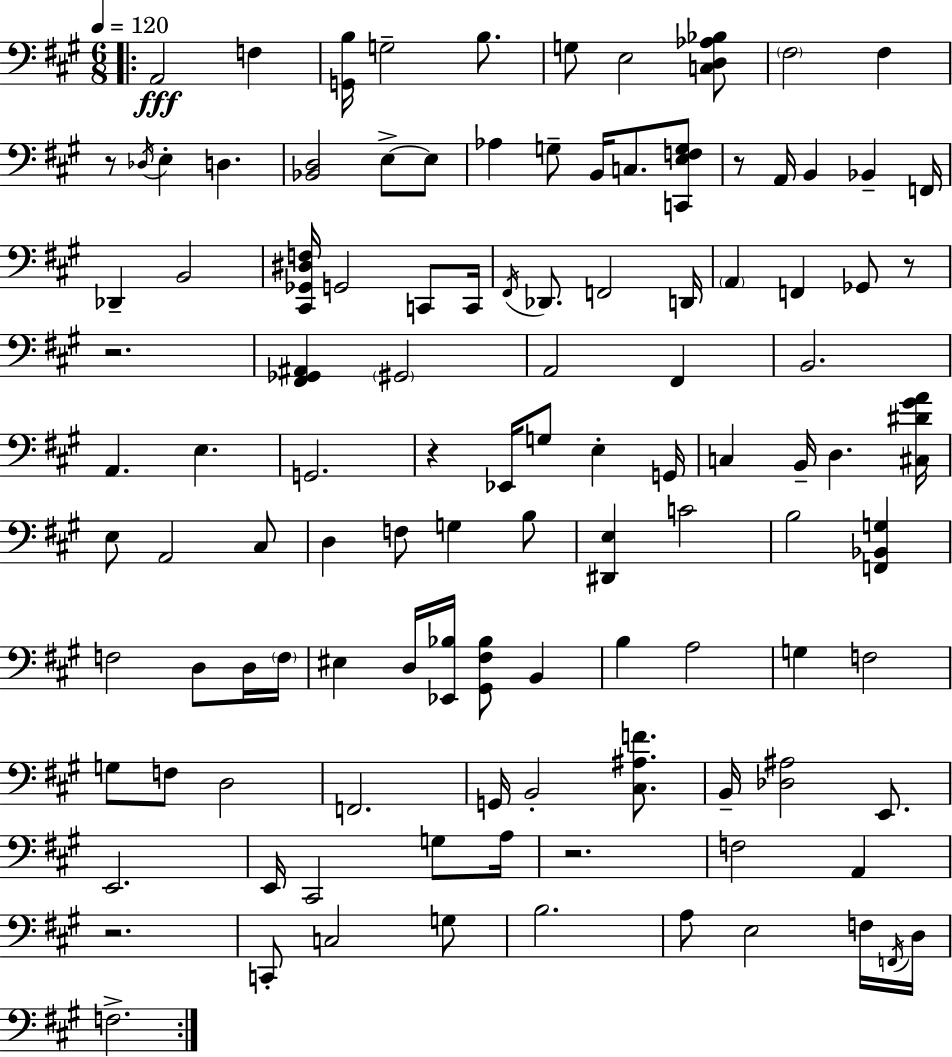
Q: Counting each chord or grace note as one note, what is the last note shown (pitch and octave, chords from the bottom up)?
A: F3